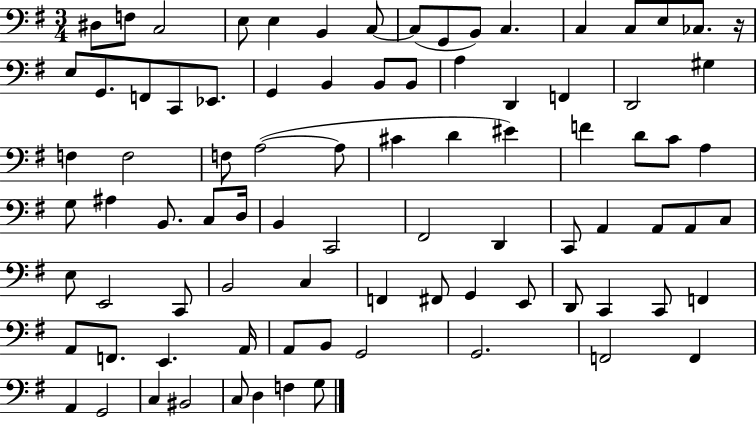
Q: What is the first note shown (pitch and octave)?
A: D#3